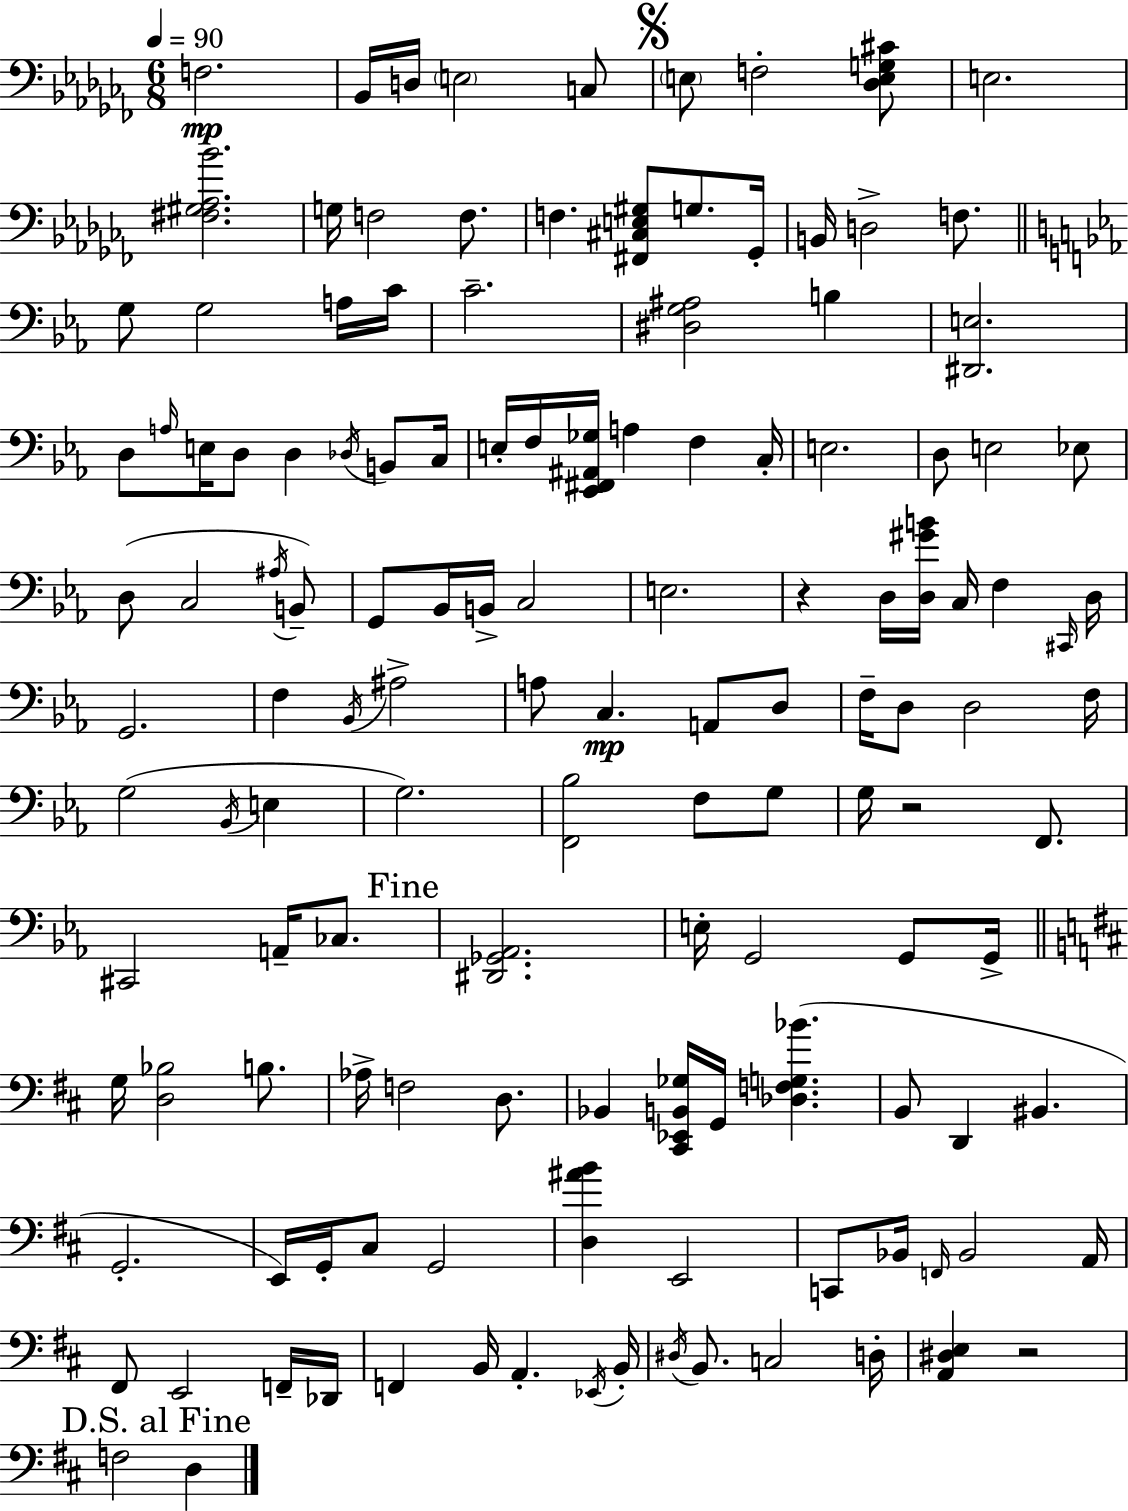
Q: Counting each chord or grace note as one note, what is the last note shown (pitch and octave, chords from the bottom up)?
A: D3